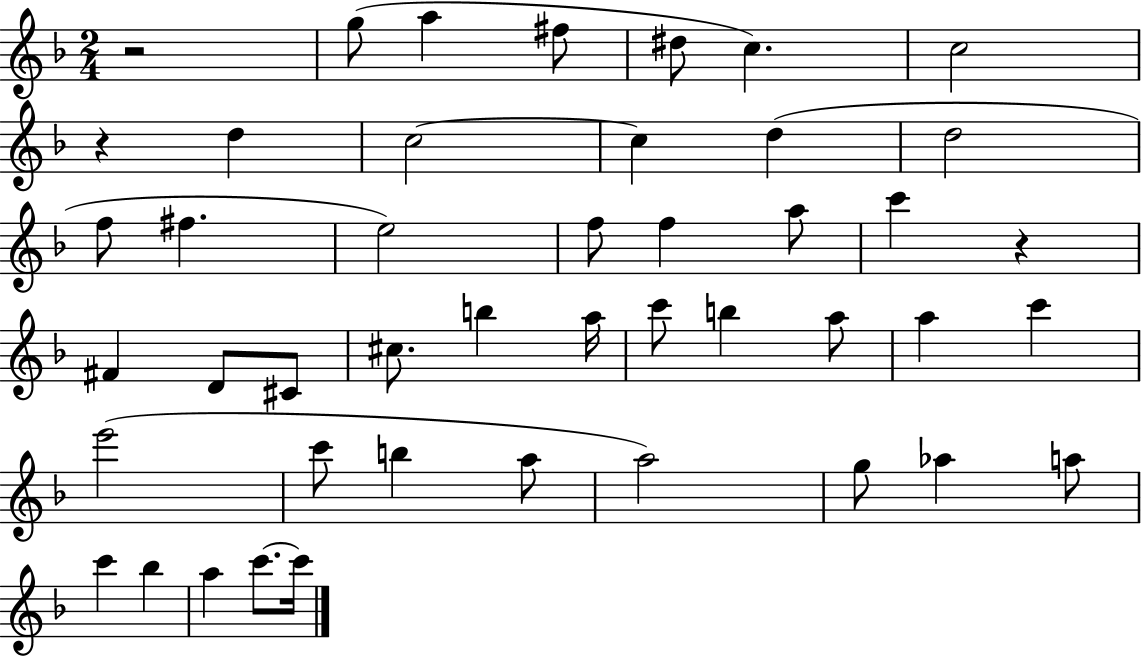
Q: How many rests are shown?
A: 3